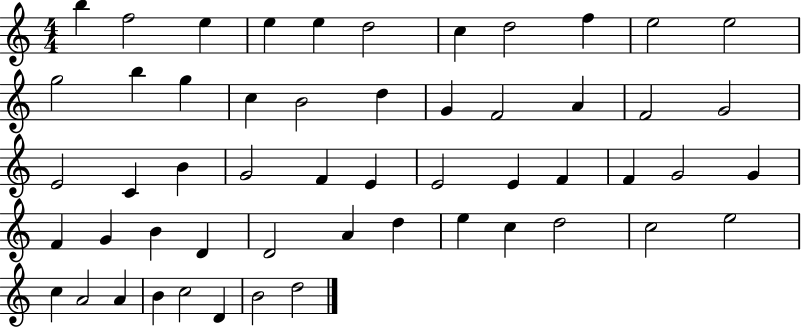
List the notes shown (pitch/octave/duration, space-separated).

B5/q F5/h E5/q E5/q E5/q D5/h C5/q D5/h F5/q E5/h E5/h G5/h B5/q G5/q C5/q B4/h D5/q G4/q F4/h A4/q F4/h G4/h E4/h C4/q B4/q G4/h F4/q E4/q E4/h E4/q F4/q F4/q G4/h G4/q F4/q G4/q B4/q D4/q D4/h A4/q D5/q E5/q C5/q D5/h C5/h E5/h C5/q A4/h A4/q B4/q C5/h D4/q B4/h D5/h